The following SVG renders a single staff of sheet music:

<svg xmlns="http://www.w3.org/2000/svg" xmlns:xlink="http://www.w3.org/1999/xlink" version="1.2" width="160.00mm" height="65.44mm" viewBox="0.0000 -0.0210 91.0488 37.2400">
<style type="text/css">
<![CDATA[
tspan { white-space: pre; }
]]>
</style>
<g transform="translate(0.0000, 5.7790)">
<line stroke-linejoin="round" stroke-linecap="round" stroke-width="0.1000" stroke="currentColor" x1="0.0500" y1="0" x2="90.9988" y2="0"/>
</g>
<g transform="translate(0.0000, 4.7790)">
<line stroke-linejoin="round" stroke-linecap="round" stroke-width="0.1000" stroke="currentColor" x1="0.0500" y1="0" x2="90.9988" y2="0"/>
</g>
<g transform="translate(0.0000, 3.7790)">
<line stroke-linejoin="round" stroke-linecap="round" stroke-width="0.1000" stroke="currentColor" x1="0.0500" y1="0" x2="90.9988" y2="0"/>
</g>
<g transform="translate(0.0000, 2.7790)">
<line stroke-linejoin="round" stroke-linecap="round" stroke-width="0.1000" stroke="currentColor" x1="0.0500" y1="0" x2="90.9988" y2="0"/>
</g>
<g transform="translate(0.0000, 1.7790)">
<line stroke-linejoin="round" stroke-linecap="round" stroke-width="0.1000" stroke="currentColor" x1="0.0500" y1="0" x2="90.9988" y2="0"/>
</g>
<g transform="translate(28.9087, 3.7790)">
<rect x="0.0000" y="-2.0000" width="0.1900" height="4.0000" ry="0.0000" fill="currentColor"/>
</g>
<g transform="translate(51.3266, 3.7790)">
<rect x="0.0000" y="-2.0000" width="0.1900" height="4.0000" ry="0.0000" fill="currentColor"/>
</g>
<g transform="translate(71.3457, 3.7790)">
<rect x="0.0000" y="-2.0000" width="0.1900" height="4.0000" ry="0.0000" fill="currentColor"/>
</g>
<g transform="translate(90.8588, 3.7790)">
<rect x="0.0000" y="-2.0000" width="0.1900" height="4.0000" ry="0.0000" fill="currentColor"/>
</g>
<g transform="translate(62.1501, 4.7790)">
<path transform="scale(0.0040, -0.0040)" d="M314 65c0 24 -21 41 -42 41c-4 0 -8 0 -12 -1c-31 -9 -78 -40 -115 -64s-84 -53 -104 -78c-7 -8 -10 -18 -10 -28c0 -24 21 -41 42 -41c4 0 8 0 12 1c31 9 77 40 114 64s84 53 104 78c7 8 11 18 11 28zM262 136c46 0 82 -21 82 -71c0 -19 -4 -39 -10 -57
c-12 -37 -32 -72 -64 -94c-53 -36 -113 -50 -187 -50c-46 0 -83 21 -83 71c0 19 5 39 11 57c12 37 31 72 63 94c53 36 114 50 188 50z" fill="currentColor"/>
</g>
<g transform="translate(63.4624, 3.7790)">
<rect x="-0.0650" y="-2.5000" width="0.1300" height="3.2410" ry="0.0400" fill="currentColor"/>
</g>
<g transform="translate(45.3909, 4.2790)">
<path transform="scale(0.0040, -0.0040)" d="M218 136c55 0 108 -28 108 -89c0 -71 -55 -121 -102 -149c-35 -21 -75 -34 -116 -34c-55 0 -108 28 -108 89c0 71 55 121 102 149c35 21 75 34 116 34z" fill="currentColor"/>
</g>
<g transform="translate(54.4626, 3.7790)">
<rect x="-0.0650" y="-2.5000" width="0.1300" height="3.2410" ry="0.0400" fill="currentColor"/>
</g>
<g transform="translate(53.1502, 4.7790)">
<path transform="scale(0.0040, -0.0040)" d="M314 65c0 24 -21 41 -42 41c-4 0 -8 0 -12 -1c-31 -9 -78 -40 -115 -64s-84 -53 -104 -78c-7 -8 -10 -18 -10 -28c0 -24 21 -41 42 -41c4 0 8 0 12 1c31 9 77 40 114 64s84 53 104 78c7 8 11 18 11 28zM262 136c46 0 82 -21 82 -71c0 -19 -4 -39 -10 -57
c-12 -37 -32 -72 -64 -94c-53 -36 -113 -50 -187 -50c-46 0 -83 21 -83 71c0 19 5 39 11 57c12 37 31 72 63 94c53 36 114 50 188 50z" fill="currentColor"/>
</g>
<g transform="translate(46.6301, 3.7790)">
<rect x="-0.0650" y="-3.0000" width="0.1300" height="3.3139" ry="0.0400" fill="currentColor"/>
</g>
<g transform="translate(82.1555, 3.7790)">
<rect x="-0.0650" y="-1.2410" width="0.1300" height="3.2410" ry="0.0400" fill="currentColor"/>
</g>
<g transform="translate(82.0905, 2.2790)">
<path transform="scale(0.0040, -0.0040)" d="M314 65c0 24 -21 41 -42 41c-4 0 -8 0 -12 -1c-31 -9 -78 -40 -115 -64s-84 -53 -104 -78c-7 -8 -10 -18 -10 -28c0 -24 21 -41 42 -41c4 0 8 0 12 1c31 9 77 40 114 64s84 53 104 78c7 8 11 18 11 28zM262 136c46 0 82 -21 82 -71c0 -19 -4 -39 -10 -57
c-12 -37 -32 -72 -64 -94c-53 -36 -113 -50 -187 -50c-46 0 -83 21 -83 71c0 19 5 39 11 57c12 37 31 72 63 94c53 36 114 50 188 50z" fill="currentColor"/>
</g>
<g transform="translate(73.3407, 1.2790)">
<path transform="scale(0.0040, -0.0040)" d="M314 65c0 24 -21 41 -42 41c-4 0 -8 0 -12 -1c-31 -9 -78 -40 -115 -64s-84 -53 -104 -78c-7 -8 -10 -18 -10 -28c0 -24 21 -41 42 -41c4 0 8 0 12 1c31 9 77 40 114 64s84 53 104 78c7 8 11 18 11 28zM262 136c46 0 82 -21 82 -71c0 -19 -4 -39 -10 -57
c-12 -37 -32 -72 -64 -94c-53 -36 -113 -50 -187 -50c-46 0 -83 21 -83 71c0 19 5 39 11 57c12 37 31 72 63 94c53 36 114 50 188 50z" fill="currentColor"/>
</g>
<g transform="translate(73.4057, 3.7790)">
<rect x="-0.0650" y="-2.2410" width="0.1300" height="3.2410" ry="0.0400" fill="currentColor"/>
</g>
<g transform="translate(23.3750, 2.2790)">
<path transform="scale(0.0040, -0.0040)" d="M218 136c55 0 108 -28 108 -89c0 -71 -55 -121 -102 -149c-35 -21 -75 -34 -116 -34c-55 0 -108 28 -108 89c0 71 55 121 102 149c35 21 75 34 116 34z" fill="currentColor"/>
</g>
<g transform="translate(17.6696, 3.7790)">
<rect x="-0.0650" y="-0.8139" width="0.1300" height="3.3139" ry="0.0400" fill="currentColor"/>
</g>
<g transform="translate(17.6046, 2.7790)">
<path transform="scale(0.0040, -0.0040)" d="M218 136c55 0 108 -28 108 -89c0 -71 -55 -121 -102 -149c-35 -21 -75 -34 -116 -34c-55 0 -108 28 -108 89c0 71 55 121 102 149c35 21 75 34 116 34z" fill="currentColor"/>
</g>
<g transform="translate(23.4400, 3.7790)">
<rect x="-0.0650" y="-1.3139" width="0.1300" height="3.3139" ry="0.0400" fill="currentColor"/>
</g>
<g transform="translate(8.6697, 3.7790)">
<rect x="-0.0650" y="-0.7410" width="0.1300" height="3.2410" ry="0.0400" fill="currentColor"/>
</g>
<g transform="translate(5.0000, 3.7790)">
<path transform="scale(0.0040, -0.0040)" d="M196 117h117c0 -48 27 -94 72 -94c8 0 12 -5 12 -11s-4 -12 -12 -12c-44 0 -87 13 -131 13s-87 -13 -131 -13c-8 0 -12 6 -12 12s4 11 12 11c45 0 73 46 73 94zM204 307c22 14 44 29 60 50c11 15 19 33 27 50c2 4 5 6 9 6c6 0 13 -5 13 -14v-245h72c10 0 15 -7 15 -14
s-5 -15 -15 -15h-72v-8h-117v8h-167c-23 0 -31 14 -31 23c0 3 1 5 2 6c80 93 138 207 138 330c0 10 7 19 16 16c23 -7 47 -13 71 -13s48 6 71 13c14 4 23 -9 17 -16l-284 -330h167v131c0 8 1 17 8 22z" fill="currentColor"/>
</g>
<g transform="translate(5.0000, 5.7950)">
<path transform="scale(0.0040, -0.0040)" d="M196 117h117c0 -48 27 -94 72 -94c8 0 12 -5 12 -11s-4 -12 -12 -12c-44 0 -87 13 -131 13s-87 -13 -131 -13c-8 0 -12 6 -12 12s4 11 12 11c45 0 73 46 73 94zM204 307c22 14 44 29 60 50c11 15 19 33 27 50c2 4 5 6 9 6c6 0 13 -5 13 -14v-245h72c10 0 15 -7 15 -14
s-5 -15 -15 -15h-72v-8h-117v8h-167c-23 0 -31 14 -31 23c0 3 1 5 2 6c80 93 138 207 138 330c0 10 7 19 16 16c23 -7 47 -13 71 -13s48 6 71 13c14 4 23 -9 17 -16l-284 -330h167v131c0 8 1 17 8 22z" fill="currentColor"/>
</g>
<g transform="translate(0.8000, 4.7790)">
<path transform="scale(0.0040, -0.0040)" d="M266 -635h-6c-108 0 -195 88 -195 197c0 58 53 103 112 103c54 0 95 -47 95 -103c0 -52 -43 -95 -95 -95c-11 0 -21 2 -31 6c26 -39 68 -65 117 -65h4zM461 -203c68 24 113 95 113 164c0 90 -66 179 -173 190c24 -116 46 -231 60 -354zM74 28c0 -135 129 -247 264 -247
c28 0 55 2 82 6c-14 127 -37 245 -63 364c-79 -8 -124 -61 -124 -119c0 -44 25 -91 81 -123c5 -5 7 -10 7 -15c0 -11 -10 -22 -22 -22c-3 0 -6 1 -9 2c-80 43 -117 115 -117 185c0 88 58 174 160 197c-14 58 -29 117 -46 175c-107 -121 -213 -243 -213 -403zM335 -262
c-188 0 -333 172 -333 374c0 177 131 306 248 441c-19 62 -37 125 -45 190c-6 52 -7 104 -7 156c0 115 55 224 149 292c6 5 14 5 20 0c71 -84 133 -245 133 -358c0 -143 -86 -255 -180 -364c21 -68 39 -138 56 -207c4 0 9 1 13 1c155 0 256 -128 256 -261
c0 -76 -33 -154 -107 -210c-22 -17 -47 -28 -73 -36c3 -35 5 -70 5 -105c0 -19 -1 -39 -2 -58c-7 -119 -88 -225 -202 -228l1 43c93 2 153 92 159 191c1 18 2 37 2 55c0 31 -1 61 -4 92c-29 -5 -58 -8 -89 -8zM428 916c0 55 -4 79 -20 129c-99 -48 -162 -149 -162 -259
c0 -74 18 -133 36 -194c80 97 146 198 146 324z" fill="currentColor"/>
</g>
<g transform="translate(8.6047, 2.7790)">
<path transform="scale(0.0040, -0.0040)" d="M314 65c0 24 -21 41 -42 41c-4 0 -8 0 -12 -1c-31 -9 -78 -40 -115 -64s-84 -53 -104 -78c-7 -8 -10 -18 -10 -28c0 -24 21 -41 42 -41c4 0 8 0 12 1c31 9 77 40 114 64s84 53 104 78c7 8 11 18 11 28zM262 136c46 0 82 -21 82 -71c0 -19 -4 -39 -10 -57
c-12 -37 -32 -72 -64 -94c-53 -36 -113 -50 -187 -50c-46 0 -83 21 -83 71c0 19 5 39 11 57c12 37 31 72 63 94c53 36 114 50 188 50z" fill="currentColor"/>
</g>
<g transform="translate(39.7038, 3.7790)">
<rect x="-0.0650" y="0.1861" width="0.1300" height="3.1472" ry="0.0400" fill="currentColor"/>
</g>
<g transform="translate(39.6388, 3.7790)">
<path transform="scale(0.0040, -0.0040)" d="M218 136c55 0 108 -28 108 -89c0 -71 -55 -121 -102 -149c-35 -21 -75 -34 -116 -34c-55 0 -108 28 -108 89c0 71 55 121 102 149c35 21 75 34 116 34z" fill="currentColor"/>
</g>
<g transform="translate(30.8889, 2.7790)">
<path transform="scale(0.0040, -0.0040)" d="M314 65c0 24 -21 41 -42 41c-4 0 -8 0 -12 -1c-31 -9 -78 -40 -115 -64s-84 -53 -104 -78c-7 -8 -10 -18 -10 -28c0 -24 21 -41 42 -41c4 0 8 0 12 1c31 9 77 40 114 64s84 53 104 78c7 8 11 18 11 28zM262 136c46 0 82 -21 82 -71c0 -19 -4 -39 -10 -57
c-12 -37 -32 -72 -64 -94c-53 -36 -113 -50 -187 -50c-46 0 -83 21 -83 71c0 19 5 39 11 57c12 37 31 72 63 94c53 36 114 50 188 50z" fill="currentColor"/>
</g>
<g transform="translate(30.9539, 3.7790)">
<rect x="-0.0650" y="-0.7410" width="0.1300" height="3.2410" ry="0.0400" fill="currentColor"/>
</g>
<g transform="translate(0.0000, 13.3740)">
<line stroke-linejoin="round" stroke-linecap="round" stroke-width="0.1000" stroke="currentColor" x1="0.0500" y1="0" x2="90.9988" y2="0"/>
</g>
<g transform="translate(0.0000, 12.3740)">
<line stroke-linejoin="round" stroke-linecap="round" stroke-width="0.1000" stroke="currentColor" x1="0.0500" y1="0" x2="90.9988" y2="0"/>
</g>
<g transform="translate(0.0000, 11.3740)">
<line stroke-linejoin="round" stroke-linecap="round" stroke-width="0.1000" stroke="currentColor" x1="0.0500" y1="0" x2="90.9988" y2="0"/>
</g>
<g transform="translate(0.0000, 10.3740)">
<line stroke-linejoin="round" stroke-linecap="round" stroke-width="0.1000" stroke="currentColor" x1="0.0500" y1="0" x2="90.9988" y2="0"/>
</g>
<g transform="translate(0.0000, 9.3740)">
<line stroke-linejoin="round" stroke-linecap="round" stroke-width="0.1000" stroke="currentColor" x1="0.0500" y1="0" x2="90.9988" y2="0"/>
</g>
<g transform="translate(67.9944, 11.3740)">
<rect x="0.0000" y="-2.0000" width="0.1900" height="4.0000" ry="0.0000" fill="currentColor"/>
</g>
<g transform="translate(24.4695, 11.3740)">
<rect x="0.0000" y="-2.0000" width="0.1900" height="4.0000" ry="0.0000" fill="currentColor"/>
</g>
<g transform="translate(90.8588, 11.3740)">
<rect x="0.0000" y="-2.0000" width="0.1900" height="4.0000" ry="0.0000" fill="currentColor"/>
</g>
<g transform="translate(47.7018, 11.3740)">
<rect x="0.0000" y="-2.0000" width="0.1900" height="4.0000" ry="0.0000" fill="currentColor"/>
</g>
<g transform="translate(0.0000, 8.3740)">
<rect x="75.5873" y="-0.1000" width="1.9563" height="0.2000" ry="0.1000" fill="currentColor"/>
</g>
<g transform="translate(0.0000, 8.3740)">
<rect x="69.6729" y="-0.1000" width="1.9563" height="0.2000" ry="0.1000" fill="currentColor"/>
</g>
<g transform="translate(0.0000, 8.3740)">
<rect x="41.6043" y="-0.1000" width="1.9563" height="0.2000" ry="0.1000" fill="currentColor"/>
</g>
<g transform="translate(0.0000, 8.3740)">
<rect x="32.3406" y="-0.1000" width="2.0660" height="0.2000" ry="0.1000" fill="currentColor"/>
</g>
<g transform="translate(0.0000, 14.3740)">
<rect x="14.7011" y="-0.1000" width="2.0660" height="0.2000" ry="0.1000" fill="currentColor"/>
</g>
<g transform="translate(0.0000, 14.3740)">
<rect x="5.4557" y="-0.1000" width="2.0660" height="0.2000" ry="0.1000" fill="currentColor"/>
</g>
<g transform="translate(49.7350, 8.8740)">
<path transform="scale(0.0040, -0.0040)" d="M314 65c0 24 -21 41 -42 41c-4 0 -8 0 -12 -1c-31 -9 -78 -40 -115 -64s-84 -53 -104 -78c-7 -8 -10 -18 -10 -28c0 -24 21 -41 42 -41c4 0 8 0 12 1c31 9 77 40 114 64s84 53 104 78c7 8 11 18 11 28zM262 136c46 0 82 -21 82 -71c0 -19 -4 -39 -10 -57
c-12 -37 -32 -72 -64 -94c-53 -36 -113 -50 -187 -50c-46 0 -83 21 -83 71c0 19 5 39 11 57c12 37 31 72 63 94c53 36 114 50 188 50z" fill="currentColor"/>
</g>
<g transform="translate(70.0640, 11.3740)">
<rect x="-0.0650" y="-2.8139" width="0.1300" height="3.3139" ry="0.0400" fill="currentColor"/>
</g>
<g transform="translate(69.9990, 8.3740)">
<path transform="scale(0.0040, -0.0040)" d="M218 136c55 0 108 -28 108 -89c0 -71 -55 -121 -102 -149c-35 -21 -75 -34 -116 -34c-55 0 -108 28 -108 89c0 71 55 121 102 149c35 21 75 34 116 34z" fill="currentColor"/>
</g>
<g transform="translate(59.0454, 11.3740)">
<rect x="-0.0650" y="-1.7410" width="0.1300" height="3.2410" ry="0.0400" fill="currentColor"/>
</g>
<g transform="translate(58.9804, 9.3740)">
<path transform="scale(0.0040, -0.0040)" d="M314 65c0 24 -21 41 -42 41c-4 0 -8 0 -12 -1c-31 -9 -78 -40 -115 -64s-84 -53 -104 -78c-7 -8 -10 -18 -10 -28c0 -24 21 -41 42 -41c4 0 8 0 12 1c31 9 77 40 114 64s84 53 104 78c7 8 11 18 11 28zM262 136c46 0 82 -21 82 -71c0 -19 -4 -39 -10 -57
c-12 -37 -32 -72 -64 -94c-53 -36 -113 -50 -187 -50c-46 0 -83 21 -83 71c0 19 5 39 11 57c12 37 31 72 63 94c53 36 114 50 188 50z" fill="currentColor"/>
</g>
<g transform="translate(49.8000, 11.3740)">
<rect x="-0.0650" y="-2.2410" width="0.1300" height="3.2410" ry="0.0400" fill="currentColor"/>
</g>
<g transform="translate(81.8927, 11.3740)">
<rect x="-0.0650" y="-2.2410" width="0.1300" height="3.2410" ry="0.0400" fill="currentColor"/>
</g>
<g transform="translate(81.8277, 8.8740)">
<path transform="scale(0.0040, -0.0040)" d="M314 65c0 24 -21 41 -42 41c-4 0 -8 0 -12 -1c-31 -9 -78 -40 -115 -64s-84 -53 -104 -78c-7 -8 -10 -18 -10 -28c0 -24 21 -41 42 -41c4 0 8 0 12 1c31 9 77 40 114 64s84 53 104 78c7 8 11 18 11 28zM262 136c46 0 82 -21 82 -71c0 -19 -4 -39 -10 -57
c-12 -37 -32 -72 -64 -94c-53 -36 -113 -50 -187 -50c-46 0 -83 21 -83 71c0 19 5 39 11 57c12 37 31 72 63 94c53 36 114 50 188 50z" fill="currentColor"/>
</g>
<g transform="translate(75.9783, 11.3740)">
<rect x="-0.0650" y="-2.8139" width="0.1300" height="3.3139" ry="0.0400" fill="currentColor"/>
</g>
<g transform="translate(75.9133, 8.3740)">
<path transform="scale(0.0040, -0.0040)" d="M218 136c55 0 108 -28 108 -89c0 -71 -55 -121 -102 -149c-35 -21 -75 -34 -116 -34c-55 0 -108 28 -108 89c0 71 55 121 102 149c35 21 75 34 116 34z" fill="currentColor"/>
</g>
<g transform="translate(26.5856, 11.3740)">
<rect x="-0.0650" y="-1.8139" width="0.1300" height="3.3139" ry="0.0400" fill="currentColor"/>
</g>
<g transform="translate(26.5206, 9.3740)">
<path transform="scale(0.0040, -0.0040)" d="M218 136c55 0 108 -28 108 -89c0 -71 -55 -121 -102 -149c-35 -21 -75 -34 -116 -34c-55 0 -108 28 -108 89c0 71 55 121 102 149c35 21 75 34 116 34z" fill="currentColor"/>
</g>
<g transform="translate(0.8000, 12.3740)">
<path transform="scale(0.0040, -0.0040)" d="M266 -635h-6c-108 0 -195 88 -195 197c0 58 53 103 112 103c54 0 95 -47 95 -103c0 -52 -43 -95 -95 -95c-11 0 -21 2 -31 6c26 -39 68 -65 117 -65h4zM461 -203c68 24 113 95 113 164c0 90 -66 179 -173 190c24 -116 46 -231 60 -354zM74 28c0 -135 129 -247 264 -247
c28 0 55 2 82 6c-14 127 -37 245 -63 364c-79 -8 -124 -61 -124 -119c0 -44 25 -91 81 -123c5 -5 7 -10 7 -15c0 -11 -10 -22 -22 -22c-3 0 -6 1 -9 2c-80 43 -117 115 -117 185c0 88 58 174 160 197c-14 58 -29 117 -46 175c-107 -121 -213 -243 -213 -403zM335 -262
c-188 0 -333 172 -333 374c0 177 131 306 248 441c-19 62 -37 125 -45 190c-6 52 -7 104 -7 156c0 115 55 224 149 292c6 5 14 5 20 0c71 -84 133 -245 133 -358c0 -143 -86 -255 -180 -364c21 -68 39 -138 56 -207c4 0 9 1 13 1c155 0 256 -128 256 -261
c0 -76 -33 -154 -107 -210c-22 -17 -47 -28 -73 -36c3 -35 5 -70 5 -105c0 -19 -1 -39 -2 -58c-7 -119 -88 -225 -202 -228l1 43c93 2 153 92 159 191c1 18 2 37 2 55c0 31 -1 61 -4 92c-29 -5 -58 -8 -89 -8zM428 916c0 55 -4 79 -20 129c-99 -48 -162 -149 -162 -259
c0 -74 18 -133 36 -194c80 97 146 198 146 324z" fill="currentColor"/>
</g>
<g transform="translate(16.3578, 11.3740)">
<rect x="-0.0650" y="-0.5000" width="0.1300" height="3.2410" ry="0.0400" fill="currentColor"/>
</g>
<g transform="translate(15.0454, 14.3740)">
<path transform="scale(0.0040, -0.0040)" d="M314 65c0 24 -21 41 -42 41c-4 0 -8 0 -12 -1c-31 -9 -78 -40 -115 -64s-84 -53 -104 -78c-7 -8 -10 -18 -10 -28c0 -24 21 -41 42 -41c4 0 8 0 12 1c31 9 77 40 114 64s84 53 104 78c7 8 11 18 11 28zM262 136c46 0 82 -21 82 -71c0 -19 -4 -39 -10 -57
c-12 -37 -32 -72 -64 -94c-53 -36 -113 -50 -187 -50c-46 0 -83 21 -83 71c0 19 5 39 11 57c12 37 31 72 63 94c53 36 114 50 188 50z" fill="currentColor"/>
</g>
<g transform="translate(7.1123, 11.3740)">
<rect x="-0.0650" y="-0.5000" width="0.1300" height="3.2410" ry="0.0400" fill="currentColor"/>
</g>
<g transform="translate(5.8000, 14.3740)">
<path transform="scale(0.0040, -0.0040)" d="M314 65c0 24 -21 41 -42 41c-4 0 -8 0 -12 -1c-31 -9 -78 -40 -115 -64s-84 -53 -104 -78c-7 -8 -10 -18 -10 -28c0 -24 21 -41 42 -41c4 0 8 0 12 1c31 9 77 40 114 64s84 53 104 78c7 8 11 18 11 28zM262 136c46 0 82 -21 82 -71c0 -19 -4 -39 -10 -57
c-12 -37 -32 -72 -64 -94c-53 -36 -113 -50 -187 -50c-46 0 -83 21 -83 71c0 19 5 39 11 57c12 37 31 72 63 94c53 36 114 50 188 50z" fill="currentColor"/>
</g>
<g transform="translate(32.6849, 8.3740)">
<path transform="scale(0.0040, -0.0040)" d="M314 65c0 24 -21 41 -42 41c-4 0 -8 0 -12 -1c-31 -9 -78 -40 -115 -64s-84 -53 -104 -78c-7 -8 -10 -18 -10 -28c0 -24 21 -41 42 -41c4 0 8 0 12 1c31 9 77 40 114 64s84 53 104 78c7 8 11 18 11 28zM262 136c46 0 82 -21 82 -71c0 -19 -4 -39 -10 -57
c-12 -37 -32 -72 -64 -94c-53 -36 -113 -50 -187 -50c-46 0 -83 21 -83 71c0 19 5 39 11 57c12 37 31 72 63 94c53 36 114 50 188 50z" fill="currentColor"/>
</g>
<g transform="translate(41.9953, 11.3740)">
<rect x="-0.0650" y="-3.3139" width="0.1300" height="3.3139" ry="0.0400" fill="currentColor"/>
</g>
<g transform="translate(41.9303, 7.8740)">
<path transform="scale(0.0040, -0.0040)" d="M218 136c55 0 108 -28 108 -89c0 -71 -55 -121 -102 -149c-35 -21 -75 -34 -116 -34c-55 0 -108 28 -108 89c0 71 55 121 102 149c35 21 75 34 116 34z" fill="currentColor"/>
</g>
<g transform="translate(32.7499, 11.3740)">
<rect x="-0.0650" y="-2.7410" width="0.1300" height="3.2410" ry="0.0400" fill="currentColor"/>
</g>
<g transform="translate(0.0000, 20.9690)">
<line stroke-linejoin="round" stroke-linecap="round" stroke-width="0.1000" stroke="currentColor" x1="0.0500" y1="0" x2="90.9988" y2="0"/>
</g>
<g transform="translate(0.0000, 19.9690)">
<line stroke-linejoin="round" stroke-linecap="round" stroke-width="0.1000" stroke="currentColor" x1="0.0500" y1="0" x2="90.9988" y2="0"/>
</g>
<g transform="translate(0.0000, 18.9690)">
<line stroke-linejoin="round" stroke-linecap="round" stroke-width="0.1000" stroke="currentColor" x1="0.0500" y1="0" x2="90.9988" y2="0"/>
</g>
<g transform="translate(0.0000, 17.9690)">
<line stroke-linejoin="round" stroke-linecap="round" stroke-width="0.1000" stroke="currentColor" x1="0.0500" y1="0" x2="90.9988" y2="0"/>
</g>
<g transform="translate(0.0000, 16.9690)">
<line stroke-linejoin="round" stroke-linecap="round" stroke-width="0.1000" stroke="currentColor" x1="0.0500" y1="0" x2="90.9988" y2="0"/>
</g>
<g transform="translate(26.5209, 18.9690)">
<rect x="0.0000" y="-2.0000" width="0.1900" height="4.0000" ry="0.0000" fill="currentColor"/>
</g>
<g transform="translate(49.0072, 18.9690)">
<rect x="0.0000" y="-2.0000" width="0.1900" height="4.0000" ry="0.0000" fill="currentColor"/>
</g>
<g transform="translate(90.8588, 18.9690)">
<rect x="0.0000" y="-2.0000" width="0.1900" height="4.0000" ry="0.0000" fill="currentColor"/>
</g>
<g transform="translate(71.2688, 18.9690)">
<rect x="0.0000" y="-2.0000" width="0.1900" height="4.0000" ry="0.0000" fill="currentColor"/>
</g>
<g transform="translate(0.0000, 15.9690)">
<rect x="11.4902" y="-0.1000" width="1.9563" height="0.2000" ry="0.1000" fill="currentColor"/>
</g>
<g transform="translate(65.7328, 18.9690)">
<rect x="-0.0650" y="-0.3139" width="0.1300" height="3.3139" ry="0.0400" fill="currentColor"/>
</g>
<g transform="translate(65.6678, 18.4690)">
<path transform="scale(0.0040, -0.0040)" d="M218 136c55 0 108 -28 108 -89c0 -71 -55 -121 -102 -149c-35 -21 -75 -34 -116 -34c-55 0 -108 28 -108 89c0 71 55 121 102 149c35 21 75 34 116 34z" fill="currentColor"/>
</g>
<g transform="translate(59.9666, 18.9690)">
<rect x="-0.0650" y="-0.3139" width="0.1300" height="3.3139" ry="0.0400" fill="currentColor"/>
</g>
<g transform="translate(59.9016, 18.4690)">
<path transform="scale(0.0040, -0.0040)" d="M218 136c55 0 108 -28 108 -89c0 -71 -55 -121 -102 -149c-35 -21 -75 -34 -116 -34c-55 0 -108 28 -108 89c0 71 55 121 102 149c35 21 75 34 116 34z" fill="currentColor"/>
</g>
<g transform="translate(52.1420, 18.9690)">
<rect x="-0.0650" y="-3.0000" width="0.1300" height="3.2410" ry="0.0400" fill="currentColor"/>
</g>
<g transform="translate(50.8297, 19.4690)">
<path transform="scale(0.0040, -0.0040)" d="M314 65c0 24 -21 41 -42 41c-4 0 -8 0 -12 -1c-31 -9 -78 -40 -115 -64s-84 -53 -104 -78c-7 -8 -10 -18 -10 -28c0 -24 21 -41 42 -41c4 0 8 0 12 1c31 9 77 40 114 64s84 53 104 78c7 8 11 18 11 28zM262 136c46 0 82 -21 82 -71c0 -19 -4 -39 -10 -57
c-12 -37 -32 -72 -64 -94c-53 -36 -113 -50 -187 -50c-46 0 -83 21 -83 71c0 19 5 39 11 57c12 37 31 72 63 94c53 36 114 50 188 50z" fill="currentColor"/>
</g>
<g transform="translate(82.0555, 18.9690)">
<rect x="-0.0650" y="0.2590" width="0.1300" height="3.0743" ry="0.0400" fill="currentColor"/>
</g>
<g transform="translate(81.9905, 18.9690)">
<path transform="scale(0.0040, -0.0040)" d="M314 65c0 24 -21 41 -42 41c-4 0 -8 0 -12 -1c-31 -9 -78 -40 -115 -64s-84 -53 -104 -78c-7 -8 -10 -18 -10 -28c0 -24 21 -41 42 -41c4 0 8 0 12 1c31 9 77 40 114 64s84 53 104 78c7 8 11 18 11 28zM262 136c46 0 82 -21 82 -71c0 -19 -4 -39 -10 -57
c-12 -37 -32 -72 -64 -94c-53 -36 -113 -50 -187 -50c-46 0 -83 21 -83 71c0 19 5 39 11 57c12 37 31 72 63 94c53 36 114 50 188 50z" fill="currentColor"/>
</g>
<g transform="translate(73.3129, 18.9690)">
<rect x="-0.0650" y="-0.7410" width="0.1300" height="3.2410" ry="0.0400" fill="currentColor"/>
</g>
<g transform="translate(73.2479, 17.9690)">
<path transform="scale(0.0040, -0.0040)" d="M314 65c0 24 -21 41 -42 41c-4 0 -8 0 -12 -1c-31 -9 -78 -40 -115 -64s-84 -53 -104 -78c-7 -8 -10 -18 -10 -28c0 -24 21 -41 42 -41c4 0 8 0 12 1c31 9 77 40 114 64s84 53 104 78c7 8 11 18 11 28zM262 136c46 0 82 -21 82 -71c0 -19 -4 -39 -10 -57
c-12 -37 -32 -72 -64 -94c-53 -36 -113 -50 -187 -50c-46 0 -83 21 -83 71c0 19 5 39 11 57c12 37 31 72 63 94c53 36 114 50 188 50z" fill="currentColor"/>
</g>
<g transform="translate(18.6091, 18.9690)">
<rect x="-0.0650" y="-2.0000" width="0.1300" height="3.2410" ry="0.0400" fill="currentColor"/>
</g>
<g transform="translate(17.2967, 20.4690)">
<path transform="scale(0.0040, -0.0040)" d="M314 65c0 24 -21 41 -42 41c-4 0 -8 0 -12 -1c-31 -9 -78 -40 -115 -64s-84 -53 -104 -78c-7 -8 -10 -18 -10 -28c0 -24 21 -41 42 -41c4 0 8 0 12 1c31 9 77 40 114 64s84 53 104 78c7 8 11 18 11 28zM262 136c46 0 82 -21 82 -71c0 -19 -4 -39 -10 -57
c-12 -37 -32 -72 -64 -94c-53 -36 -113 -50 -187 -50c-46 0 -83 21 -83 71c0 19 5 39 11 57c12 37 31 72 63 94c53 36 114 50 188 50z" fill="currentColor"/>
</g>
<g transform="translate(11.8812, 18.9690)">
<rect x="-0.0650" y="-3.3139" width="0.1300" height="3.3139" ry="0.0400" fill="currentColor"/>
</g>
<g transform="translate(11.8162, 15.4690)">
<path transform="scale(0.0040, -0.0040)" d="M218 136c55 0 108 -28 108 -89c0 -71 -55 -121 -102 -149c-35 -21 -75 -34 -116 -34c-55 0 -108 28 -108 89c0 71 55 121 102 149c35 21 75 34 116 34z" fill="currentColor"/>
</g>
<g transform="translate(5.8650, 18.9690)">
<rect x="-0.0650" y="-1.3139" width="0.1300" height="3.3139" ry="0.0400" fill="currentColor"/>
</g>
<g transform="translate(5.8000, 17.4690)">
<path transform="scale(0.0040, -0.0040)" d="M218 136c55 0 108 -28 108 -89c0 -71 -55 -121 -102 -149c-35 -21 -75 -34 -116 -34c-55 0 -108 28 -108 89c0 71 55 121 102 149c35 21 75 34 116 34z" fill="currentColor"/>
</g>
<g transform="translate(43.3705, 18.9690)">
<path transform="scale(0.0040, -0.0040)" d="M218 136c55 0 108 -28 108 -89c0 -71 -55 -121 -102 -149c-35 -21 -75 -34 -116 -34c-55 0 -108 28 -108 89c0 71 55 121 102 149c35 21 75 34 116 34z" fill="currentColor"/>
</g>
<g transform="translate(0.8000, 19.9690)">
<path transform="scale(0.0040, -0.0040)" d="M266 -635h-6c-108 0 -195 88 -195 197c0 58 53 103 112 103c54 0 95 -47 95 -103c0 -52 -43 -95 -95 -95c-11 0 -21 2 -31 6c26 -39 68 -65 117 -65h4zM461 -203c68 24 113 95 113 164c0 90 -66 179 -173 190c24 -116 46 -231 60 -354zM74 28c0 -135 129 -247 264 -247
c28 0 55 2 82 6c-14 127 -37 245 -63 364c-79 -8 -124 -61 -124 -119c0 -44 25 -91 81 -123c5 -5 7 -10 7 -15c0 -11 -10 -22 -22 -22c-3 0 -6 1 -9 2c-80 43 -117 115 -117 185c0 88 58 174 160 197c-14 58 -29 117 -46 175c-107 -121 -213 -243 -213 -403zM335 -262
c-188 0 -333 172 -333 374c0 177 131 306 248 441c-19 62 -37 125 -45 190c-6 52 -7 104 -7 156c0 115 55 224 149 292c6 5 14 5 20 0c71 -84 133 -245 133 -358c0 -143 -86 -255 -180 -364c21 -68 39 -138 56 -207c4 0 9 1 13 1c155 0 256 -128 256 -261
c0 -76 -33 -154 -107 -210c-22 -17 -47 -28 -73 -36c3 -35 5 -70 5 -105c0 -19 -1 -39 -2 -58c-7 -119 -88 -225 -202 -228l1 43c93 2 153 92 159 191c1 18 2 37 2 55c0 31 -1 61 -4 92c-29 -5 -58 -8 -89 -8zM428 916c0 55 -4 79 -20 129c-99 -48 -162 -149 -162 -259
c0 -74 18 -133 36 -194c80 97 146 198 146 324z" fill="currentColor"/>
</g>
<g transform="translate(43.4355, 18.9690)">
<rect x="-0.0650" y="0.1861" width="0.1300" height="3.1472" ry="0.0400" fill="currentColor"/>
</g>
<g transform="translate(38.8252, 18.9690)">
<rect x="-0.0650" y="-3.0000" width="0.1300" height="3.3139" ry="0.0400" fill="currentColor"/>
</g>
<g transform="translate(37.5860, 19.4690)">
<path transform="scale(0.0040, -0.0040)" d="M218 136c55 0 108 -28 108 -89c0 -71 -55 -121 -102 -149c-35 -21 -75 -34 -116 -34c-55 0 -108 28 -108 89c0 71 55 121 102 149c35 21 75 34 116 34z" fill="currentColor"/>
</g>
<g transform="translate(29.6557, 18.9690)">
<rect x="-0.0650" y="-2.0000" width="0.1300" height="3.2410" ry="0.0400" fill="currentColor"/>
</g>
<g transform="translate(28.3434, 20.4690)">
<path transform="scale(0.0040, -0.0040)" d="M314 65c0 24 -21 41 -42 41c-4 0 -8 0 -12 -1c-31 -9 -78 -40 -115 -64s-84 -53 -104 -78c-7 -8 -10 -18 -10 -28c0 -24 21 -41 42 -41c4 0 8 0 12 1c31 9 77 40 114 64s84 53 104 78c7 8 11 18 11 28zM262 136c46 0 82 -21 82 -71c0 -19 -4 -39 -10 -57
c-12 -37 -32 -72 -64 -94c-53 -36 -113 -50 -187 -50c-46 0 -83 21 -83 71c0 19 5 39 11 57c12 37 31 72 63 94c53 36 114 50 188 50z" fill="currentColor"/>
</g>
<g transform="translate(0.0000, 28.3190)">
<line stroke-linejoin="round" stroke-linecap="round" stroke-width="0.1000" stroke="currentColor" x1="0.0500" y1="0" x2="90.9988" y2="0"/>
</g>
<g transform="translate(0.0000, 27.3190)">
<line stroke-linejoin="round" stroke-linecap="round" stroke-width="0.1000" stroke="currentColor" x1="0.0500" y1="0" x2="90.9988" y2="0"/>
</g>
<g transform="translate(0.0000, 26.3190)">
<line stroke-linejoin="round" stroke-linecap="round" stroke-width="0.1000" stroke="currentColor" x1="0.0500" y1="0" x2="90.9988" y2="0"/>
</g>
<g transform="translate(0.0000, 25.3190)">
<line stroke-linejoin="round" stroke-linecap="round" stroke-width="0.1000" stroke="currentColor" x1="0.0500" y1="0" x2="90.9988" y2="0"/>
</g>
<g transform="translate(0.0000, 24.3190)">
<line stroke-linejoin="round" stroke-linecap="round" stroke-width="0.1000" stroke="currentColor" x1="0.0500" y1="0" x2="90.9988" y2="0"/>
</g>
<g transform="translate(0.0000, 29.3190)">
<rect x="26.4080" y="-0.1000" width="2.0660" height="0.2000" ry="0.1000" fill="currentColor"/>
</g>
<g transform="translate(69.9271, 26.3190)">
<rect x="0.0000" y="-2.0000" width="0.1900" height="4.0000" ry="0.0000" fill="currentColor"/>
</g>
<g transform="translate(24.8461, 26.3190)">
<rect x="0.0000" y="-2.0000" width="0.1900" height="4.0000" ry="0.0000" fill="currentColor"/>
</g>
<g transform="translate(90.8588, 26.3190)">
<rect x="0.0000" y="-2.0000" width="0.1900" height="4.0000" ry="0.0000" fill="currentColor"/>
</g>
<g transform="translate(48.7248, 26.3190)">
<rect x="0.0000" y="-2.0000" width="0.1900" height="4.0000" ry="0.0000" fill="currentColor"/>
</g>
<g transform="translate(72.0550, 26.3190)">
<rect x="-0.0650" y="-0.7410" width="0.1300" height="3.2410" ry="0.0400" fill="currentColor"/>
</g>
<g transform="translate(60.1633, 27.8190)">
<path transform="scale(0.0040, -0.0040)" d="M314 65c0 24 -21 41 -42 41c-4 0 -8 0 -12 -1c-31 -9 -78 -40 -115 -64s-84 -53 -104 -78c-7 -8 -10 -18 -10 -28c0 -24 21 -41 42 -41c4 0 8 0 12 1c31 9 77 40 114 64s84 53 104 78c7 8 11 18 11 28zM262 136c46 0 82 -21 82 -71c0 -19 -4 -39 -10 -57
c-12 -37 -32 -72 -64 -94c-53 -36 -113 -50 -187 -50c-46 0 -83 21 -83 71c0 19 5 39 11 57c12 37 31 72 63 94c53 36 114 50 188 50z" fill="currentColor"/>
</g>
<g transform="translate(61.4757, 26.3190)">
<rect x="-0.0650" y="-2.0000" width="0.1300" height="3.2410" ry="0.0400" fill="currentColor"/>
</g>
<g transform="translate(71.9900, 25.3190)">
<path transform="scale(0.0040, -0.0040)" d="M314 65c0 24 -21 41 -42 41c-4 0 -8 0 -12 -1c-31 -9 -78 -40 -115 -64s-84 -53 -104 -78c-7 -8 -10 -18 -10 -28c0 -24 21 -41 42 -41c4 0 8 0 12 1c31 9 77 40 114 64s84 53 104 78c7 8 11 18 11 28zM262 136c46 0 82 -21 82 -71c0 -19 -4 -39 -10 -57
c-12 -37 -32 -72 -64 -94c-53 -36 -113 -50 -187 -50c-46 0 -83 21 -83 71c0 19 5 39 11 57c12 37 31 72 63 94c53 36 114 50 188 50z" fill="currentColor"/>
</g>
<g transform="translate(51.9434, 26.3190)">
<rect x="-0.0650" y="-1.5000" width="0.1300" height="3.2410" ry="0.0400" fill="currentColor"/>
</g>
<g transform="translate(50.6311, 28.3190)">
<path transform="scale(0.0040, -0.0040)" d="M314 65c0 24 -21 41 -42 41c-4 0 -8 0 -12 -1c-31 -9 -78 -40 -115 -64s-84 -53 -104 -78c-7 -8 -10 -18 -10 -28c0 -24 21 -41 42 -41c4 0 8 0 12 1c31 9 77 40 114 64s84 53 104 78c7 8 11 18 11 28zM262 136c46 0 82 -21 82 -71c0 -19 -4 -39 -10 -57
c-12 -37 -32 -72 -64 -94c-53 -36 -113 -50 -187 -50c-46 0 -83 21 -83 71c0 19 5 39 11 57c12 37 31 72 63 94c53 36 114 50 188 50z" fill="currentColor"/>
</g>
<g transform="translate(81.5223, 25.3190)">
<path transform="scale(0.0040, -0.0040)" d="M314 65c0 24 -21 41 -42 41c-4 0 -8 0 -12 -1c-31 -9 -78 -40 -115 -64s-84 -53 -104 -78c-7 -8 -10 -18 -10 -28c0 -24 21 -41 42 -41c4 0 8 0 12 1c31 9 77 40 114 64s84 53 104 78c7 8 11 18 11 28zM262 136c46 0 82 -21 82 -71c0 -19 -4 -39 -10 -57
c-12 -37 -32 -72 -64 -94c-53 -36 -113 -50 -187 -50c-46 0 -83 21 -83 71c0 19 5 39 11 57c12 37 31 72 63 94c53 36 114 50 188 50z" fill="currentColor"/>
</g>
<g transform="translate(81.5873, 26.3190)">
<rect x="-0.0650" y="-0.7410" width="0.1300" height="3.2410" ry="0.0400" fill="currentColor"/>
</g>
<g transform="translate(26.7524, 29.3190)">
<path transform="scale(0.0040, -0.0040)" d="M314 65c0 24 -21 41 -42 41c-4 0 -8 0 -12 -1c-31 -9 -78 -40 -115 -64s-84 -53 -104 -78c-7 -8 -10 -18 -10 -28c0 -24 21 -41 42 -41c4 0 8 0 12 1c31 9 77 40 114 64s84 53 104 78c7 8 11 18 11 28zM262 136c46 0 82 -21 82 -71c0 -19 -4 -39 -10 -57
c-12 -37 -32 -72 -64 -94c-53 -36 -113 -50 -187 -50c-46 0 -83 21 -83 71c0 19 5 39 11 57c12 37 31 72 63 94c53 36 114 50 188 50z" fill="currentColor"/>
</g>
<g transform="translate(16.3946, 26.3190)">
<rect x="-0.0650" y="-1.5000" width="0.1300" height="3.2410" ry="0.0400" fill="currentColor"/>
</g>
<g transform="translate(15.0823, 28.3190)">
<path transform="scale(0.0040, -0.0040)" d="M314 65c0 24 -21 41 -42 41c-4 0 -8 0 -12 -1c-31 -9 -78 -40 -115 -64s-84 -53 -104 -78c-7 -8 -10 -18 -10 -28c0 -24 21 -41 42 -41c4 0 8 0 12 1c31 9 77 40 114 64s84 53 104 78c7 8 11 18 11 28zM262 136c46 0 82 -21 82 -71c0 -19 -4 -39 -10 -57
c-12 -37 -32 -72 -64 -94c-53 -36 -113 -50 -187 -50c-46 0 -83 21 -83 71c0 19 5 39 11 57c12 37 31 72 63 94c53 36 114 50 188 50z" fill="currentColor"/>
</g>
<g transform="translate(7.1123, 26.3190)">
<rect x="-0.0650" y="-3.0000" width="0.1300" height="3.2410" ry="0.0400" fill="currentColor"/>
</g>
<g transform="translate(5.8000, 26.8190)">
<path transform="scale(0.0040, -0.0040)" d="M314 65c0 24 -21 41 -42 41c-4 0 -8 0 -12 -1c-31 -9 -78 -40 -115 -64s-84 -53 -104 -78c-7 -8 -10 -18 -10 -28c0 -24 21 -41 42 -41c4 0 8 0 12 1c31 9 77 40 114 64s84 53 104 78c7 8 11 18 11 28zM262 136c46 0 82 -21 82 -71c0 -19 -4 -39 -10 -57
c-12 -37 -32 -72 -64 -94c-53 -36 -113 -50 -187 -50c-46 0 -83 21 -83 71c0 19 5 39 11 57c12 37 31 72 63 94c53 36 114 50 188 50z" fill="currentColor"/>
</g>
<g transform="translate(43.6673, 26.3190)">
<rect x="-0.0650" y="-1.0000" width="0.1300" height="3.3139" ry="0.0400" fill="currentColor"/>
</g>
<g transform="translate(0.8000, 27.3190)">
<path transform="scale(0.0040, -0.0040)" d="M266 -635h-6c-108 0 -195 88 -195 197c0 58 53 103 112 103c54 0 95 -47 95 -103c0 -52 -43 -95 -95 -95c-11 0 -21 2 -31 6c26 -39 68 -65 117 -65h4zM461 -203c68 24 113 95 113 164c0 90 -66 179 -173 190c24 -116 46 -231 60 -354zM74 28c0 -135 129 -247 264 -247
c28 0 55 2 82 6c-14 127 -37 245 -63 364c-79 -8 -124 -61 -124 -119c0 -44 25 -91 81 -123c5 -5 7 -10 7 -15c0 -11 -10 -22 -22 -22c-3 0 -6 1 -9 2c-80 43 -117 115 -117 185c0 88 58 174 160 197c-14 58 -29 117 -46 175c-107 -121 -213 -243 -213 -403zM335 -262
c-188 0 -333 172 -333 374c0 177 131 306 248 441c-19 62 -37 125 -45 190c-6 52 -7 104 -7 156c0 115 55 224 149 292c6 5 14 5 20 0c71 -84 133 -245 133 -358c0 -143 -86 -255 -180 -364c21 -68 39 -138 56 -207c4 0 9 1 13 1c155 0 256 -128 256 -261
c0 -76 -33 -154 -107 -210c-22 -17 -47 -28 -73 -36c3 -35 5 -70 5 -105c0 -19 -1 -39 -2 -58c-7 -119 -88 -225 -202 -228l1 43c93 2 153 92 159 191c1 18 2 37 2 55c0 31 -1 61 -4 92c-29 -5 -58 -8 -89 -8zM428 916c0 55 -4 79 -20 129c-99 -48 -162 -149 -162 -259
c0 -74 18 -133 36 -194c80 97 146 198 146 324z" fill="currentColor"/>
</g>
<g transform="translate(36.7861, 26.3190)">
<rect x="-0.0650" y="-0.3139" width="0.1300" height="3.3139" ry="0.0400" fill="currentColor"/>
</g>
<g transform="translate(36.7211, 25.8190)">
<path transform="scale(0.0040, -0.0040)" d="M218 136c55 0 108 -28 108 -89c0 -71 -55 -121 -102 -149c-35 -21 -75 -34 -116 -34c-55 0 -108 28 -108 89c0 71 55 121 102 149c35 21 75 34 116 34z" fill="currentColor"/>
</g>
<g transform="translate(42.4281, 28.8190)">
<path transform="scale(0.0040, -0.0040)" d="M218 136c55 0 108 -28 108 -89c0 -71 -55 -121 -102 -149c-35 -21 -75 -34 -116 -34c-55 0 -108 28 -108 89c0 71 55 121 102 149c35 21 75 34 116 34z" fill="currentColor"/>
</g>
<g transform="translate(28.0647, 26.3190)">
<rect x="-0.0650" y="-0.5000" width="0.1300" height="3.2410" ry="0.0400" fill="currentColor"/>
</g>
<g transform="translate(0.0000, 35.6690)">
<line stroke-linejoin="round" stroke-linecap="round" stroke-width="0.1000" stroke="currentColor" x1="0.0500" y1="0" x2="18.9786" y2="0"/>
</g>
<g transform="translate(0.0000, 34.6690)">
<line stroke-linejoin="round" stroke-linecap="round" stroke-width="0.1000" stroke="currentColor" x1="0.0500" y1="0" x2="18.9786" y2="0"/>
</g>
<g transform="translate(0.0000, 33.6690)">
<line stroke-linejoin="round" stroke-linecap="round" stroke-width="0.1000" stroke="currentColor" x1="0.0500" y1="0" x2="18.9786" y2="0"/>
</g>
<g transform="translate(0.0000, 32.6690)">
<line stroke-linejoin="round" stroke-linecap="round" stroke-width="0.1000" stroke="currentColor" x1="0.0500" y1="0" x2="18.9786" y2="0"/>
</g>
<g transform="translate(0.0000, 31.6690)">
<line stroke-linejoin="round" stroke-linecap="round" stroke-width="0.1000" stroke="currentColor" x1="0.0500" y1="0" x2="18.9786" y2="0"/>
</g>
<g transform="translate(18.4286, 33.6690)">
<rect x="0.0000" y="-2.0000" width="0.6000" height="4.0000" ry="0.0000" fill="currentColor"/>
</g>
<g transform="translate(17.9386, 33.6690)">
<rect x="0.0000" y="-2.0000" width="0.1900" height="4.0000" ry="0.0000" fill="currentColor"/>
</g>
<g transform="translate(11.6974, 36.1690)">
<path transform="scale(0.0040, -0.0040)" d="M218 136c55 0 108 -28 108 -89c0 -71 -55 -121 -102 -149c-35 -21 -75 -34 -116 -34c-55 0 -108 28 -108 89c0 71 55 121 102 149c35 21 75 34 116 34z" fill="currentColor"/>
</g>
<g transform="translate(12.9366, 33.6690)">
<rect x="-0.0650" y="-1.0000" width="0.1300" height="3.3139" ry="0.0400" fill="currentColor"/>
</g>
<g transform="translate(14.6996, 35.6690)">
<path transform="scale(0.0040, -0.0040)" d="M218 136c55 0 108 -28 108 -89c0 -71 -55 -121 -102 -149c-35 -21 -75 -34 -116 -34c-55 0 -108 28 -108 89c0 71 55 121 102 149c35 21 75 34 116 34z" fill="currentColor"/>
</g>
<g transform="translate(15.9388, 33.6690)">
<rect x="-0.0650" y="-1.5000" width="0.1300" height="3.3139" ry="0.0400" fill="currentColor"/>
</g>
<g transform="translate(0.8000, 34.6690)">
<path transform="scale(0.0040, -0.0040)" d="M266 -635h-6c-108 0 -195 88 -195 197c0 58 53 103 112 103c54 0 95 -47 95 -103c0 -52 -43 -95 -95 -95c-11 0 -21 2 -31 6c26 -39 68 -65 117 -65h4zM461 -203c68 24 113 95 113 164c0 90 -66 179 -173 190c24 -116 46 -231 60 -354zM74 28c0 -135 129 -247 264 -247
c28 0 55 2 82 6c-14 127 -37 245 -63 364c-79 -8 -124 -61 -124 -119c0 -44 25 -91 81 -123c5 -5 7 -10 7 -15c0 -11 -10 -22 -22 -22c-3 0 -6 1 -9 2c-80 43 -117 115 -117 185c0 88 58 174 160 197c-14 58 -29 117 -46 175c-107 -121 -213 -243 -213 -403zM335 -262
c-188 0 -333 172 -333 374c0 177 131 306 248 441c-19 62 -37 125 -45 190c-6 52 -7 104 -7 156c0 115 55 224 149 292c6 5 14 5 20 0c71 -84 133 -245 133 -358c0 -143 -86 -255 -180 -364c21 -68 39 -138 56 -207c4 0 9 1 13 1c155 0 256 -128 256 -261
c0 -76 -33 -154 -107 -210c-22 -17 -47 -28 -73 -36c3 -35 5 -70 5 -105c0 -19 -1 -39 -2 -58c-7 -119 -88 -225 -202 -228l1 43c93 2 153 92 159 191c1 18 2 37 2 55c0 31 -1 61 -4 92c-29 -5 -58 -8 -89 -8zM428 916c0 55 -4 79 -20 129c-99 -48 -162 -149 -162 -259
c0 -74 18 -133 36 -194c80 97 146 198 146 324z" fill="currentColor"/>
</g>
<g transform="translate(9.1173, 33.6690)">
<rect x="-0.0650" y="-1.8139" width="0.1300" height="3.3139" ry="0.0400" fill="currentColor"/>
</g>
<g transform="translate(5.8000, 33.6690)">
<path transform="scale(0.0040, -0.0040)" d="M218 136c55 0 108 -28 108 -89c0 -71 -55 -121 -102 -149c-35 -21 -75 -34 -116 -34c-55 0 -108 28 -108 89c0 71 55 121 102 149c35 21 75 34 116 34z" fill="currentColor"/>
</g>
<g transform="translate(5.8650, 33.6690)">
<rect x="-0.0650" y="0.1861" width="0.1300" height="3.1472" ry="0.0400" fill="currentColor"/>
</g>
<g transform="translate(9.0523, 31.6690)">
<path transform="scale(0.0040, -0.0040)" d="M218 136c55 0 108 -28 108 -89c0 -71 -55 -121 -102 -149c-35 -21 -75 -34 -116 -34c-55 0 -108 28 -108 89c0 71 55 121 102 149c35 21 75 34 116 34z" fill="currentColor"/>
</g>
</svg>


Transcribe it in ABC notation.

X:1
T:
M:4/4
L:1/8
K:C
d4 d2 e2 | d4 B2 A2 | G4 G4 | g4 e4 |
C4 C4 | f2 a4 b2 | g4 f4 | a2 a2 g4 |
e2 b2 F4 | F4 A2 B2 | A4 c2 c2 | d4 B4 |
A4 E4 | C4 c2 D2 | E4 F4 | d4 d4 |
B2 f2 D2 E2 |]